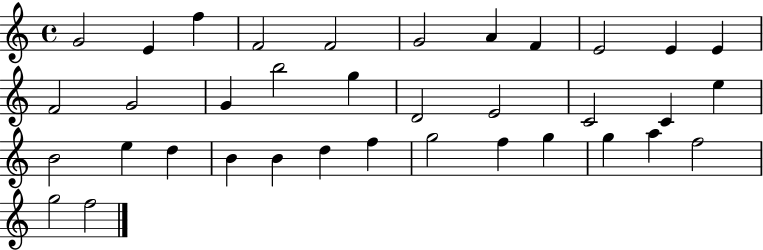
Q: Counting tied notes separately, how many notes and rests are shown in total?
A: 36